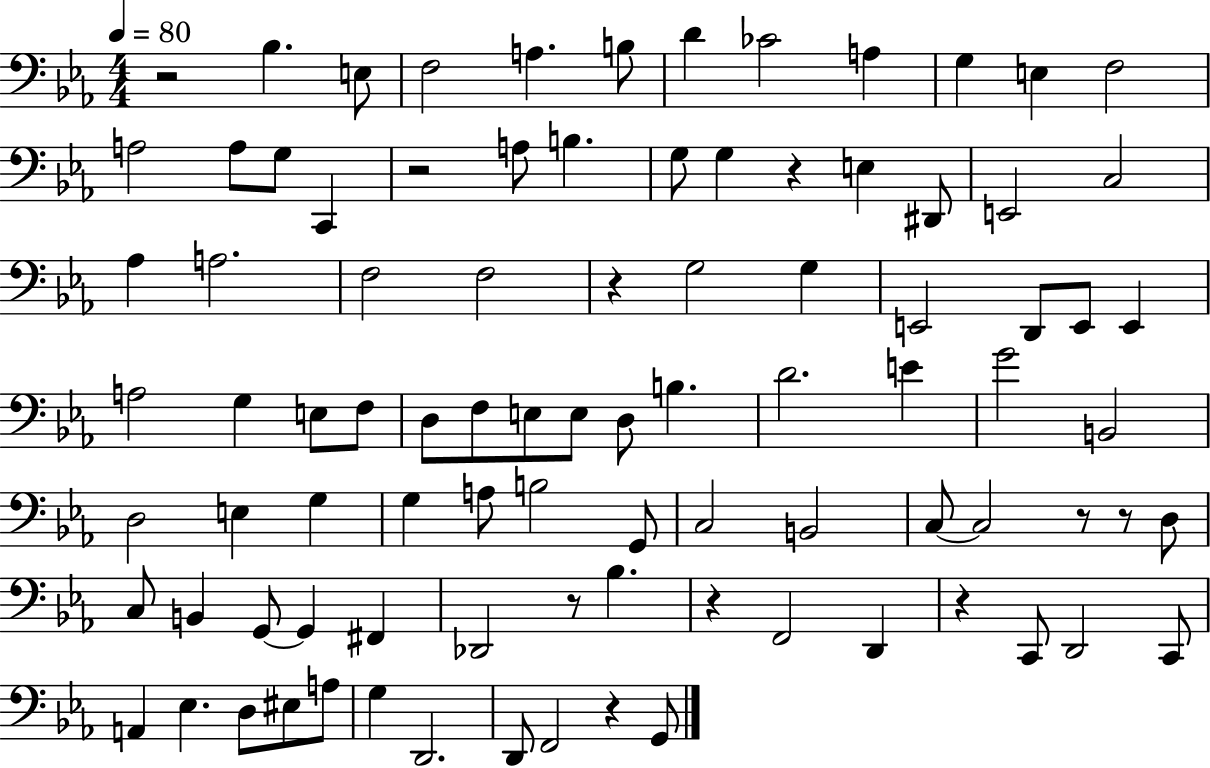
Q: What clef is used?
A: bass